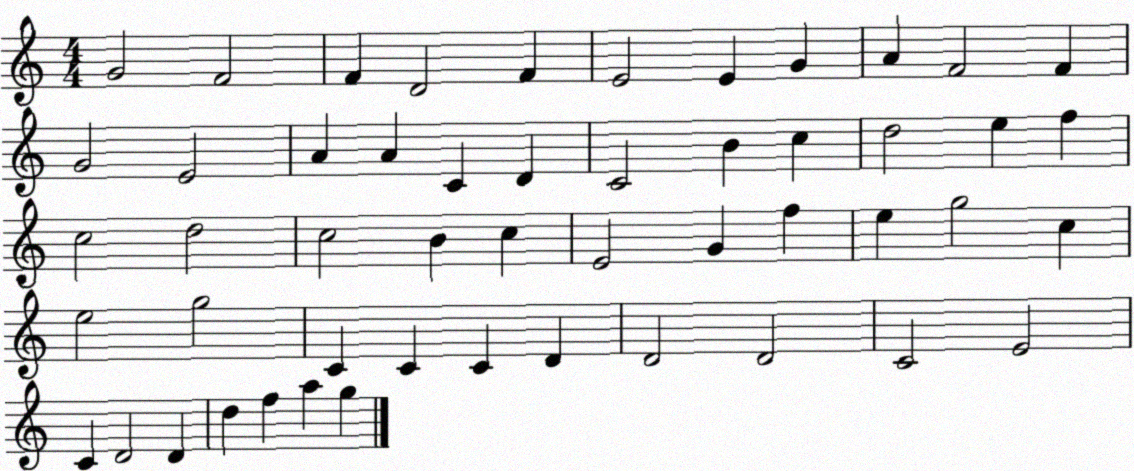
X:1
T:
M:4/4
L:1/8
K:C
G4 F4 | F2 D4 F2 | E4 E2 G2 | A2 F4 F2 |
G4 E4 | A2 A2 C2 D2 | C4 B2 c2 | d4 e2 f2 |
c4 d4 | c4 B2 c2 | E4 G2 f2 | e2 g4 c2 |
e4 g4 | C2 C2 C2 D2 | D4 D4 | C4 E4 |
C2 D4 D2 | d2 f2 a2 g2 |]